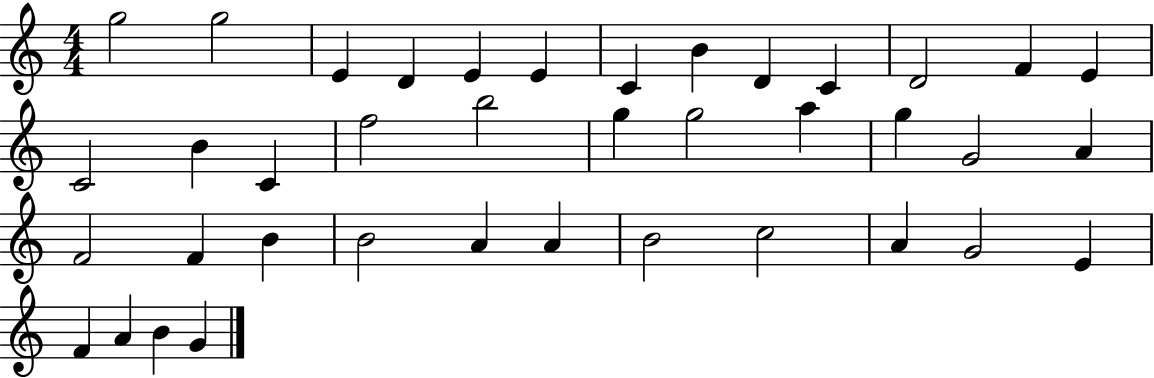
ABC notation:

X:1
T:
M:4/4
L:1/8
K:C
g4 g4 | E2 D2 E2 E2 | C2 B2 D2 C2 | D4 F2 E2 |
C4 B2 C2 | f4 b4 | g2 g4 a2 | g2 G4 A2 |
F4 F2 B2 | B4 A2 A2 | B4 c4 | A2 G4 E2 |
F2 A2 B2 G2 |]